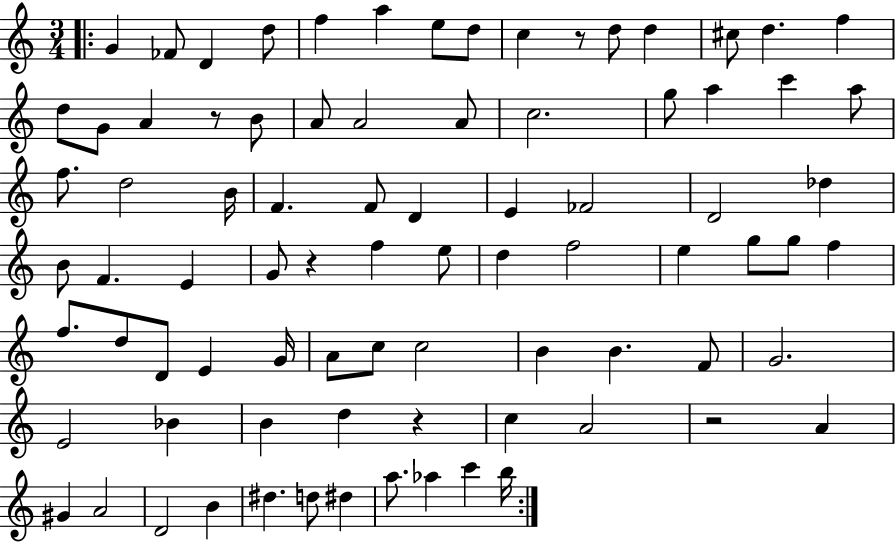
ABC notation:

X:1
T:
M:3/4
L:1/8
K:C
|: G2 _F D2 d | f2 a2 e d | c2 z d d2 | ^c d3 f2 |
d G A2 z B | A A4 A | c6 | g a2 c'2 a |
f3/2 d4 B/2 | F3 F D2 | E2 _F4 | D4 _d2 |
B F3 E2 | G z2 f2 e | d2 f4 | e2 g g f2 |
f3/2 d D E2 G/2 | A c c4 | B2 B3 F | G6 |
E4 _B2 | B2 d2 z2 | c2 A4 | z4 A2 |
^G2 A4 | D4 B2 | ^d3 =d ^d2 | a3/2 _a2 c'2 b/2 :|